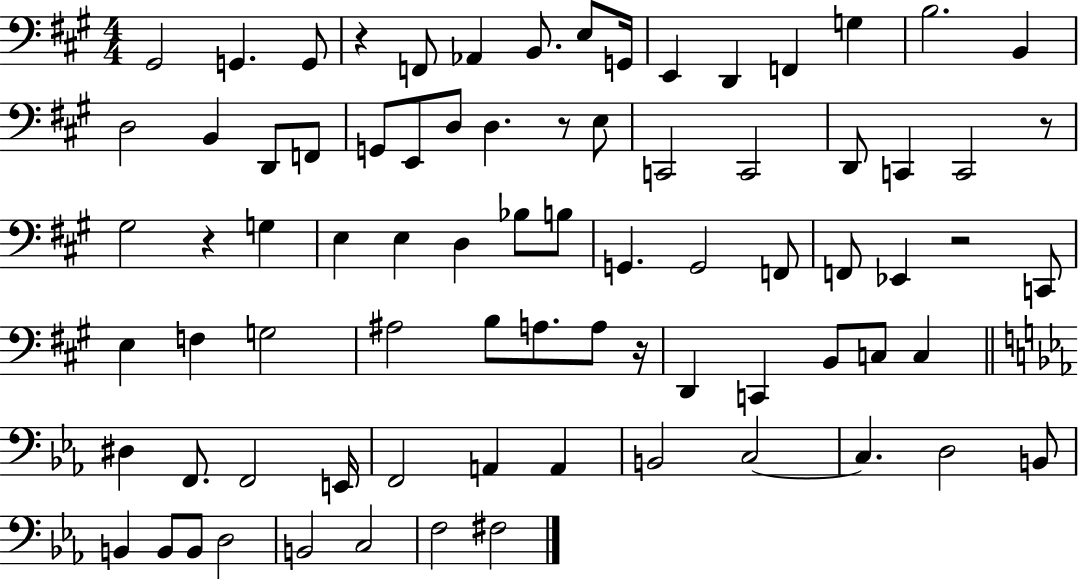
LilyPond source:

{
  \clef bass
  \numericTimeSignature
  \time 4/4
  \key a \major
  gis,2 g,4. g,8 | r4 f,8 aes,4 b,8. e8 g,16 | e,4 d,4 f,4 g4 | b2. b,4 | \break d2 b,4 d,8 f,8 | g,8 e,8 d8 d4. r8 e8 | c,2 c,2 | d,8 c,4 c,2 r8 | \break gis2 r4 g4 | e4 e4 d4 bes8 b8 | g,4. g,2 f,8 | f,8 ees,4 r2 c,8 | \break e4 f4 g2 | ais2 b8 a8. a8 r16 | d,4 c,4 b,8 c8 c4 | \bar "||" \break \key ees \major dis4 f,8. f,2 e,16 | f,2 a,4 a,4 | b,2 c2~ | c4. d2 b,8 | \break b,4 b,8 b,8 d2 | b,2 c2 | f2 fis2 | \bar "|."
}